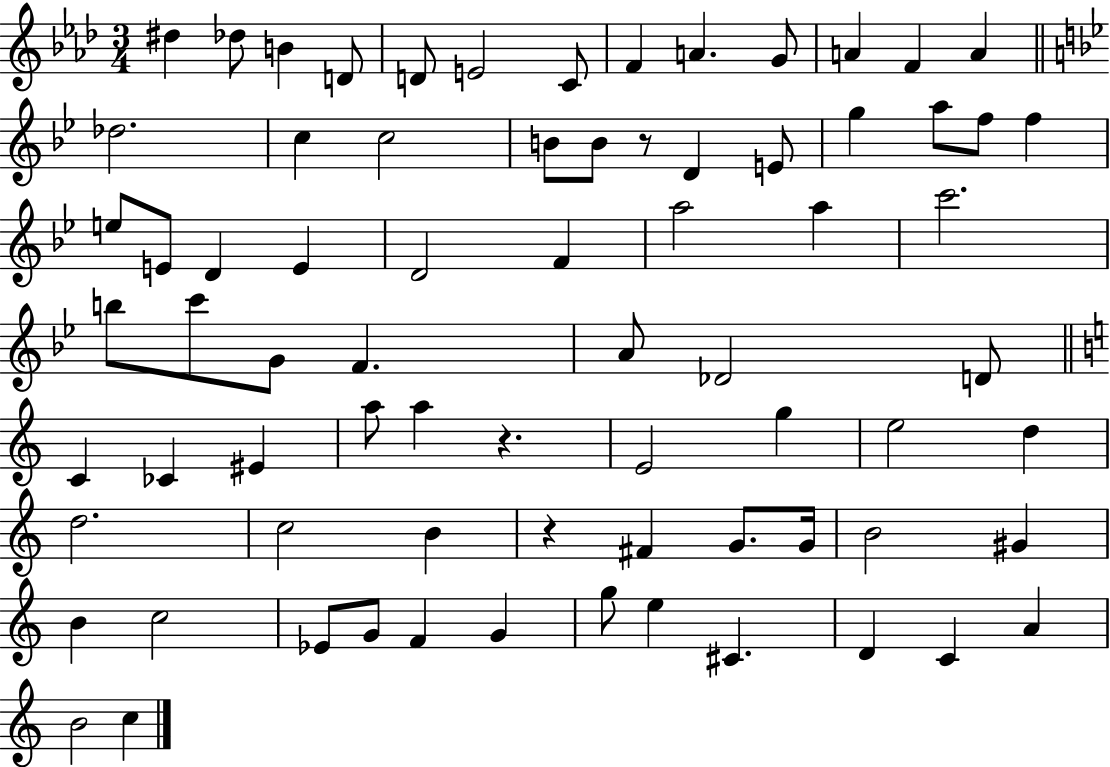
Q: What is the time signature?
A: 3/4